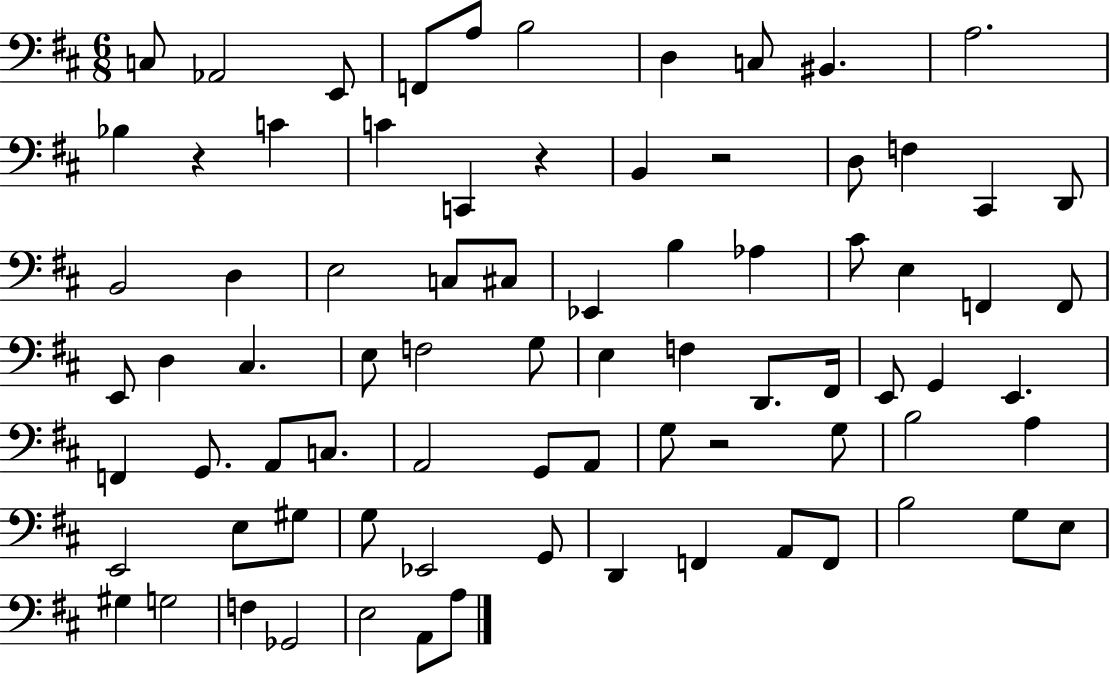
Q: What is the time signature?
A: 6/8